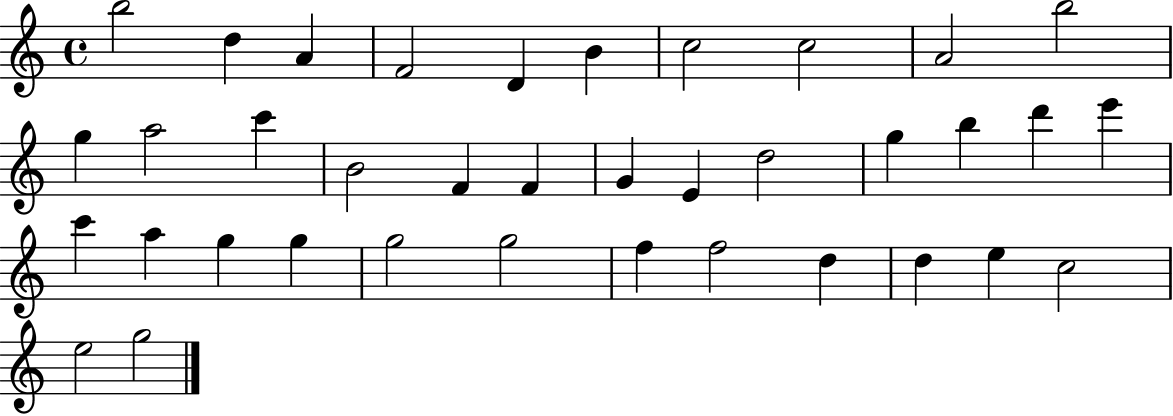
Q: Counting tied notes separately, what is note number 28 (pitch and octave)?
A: G5